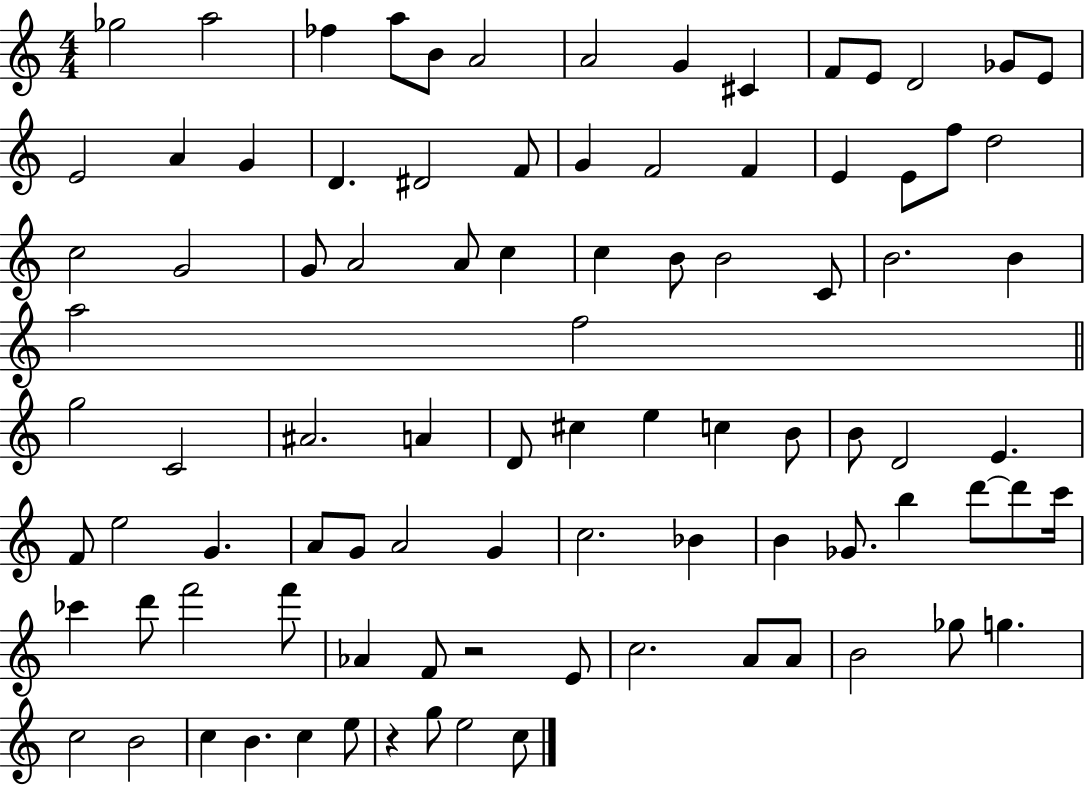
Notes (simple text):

Gb5/h A5/h Fb5/q A5/e B4/e A4/h A4/h G4/q C#4/q F4/e E4/e D4/h Gb4/e E4/e E4/h A4/q G4/q D4/q. D#4/h F4/e G4/q F4/h F4/q E4/q E4/e F5/e D5/h C5/h G4/h G4/e A4/h A4/e C5/q C5/q B4/e B4/h C4/e B4/h. B4/q A5/h F5/h G5/h C4/h A#4/h. A4/q D4/e C#5/q E5/q C5/q B4/e B4/e D4/h E4/q. F4/e E5/h G4/q. A4/e G4/e A4/h G4/q C5/h. Bb4/q B4/q Gb4/e. B5/q D6/e D6/e C6/s Cb6/q D6/e F6/h F6/e Ab4/q F4/e R/h E4/e C5/h. A4/e A4/e B4/h Gb5/e G5/q. C5/h B4/h C5/q B4/q. C5/q E5/e R/q G5/e E5/h C5/e